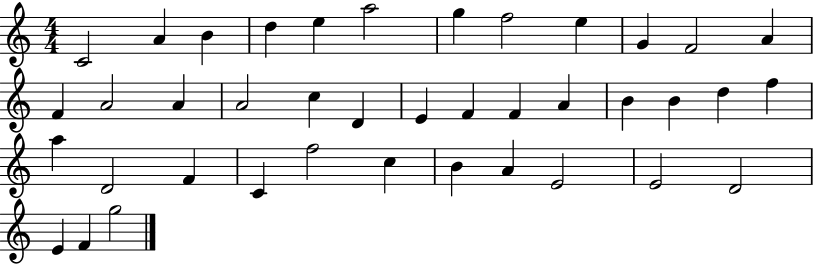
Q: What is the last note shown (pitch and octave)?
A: G5